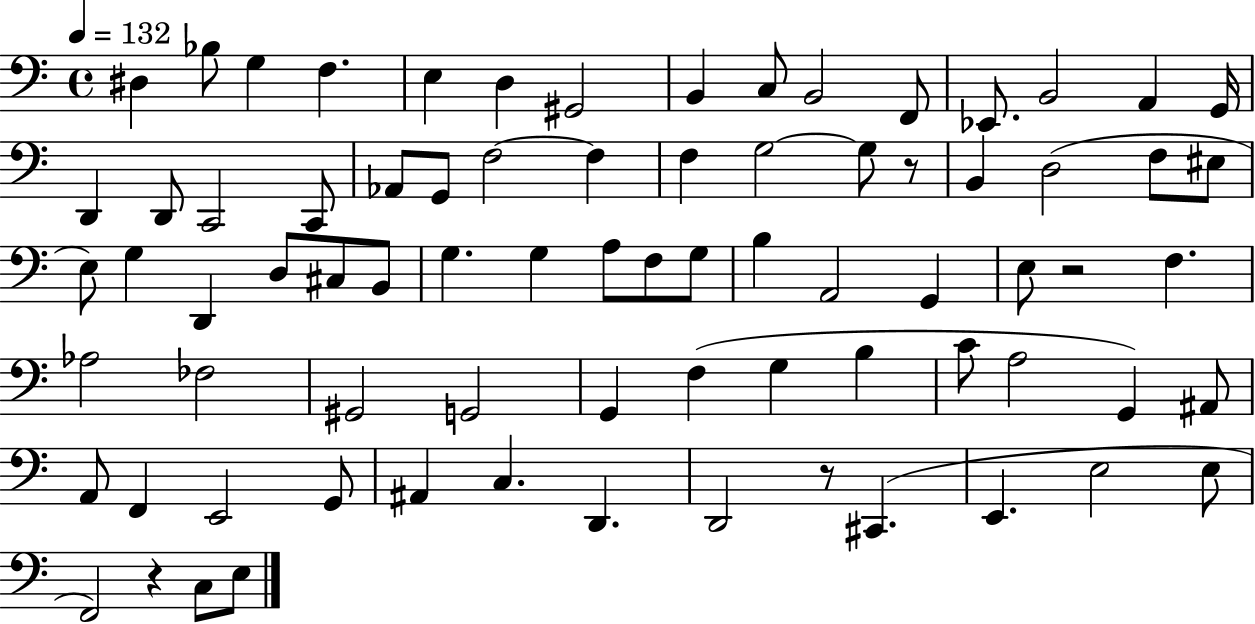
{
  \clef bass
  \time 4/4
  \defaultTimeSignature
  \key c \major
  \tempo 4 = 132
  dis4 bes8 g4 f4. | e4 d4 gis,2 | b,4 c8 b,2 f,8 | ees,8. b,2 a,4 g,16 | \break d,4 d,8 c,2 c,8 | aes,8 g,8 f2~ f4 | f4 g2~ g8 r8 | b,4 d2( f8 eis8 | \break e8) g4 d,4 d8 cis8 b,8 | g4. g4 a8 f8 g8 | b4 a,2 g,4 | e8 r2 f4. | \break aes2 fes2 | gis,2 g,2 | g,4 f4( g4 b4 | c'8 a2 g,4) ais,8 | \break a,8 f,4 e,2 g,8 | ais,4 c4. d,4. | d,2 r8 cis,4.( | e,4. e2 e8 | \break f,2) r4 c8 e8 | \bar "|."
}